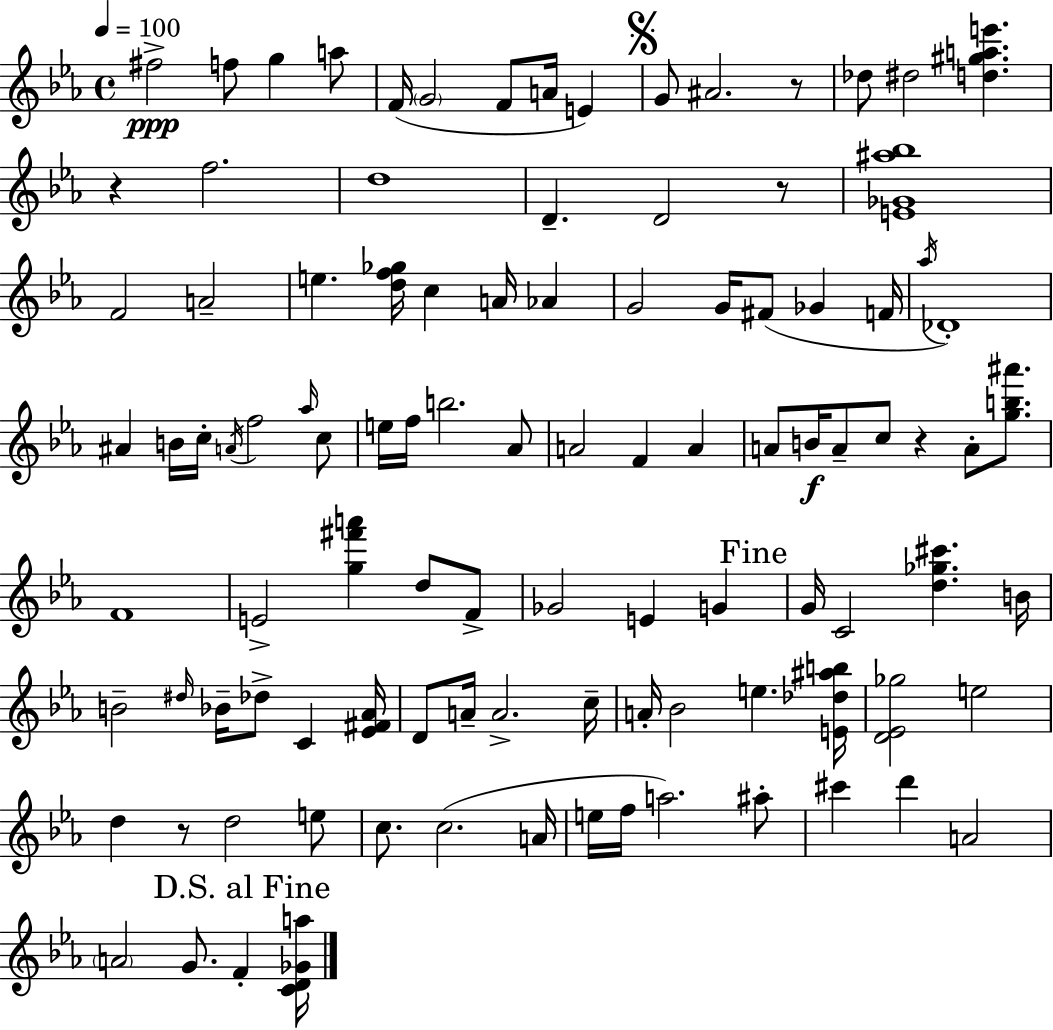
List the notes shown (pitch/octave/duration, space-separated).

F#5/h F5/e G5/q A5/e F4/s G4/h F4/e A4/s E4/q G4/e A#4/h. R/e Db5/e D#5/h [D5,G#5,A5,E6]/q. R/q F5/h. D5/w D4/q. D4/h R/e [E4,Gb4,A#5,Bb5]/w F4/h A4/h E5/q. [D5,F5,Gb5]/s C5/q A4/s Ab4/q G4/h G4/s F#4/e Gb4/q F4/s {Ab5/s} Db4/w A#4/q B4/s C5/s {A4/s} F5/h {Ab5/s} C5/e E5/s F5/s B5/h. Ab4/e A4/h F4/q A4/q A4/e B4/s A4/e C5/e R/q A4/e [G5,B5,A#6]/e. F4/w E4/h [G5,F#6,A6]/q D5/e F4/e Gb4/h E4/q G4/q G4/s C4/h [D5,Gb5,C#6]/q. B4/s B4/h {D#5/s} Bb4/s Db5/e C4/q [Eb4,F#4,Ab4]/s D4/e A4/s A4/h. C5/s A4/s Bb4/h E5/q. [E4,Db5,A#5,B5]/s [D4,Eb4,Gb5]/h E5/h D5/q R/e D5/h E5/e C5/e. C5/h. A4/s E5/s F5/s A5/h. A#5/e C#6/q D6/q A4/h A4/h G4/e. F4/q [C4,D4,Gb4,A5]/s